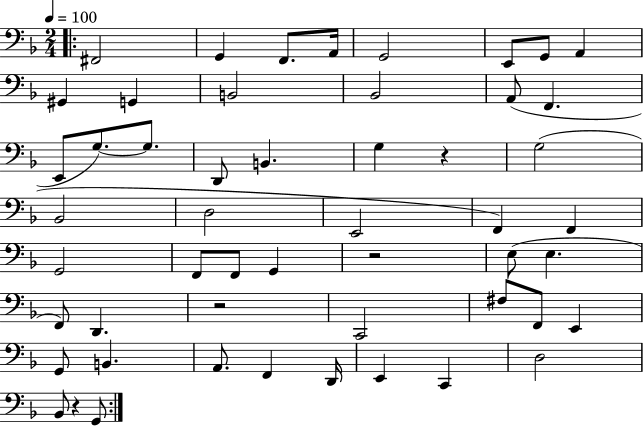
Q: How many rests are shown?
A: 4